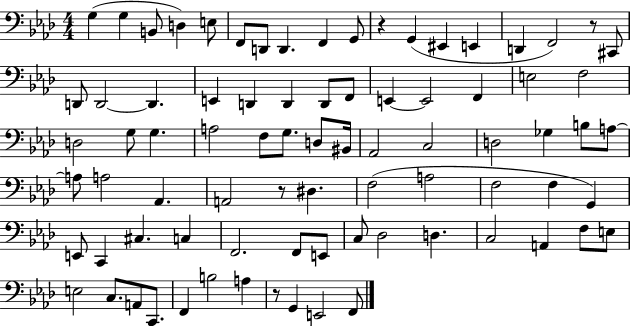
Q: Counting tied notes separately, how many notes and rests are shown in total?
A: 81